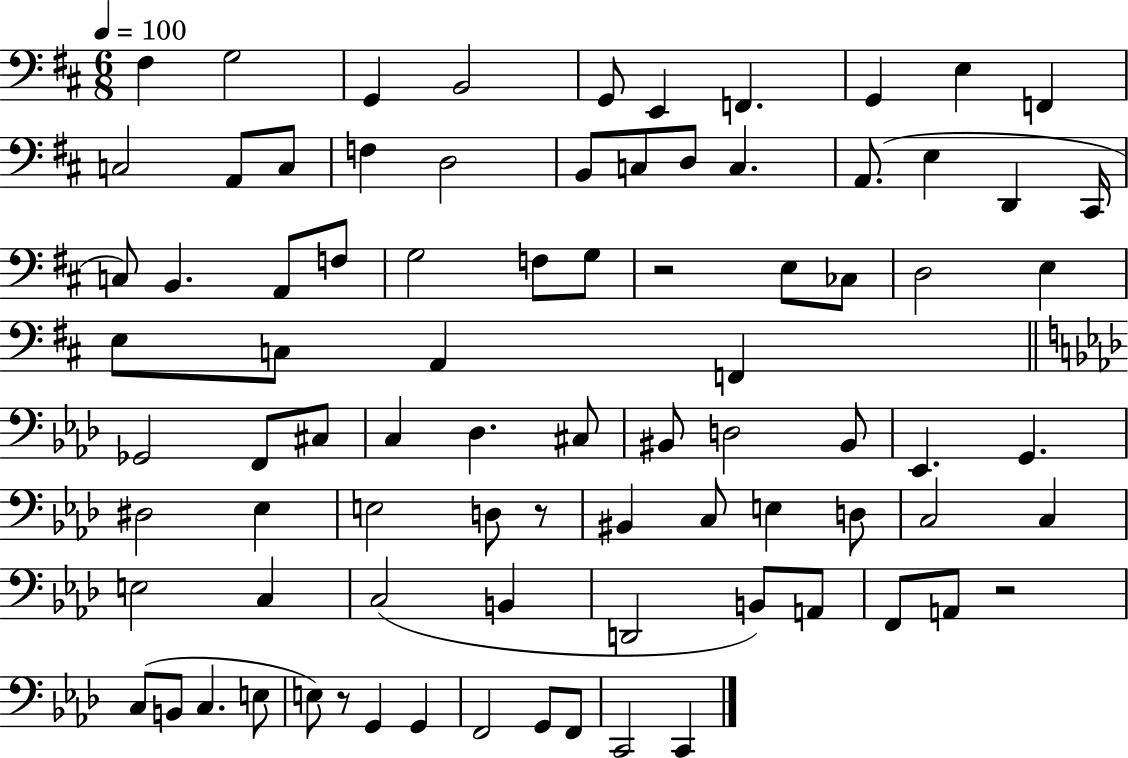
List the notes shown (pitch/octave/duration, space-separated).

F#3/q G3/h G2/q B2/h G2/e E2/q F2/q. G2/q E3/q F2/q C3/h A2/e C3/e F3/q D3/h B2/e C3/e D3/e C3/q. A2/e. E3/q D2/q C#2/s C3/e B2/q. A2/e F3/e G3/h F3/e G3/e R/h E3/e Cb3/e D3/h E3/q E3/e C3/e A2/q F2/q Gb2/h F2/e C#3/e C3/q Db3/q. C#3/e B#2/e D3/h B#2/e Eb2/q. G2/q. D#3/h Eb3/q E3/h D3/e R/e B#2/q C3/e E3/q D3/e C3/h C3/q E3/h C3/q C3/h B2/q D2/h B2/e A2/e F2/e A2/e R/h C3/e B2/e C3/q. E3/e E3/e R/e G2/q G2/q F2/h G2/e F2/e C2/h C2/q